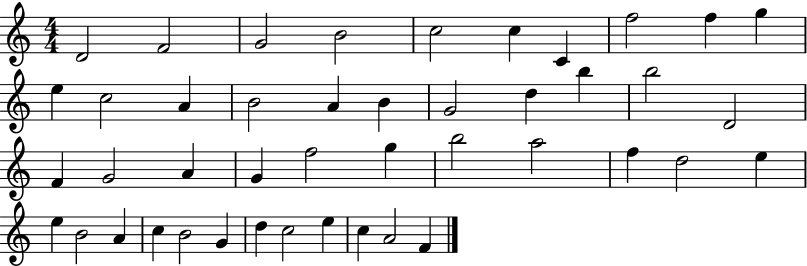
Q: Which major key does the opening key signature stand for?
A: C major